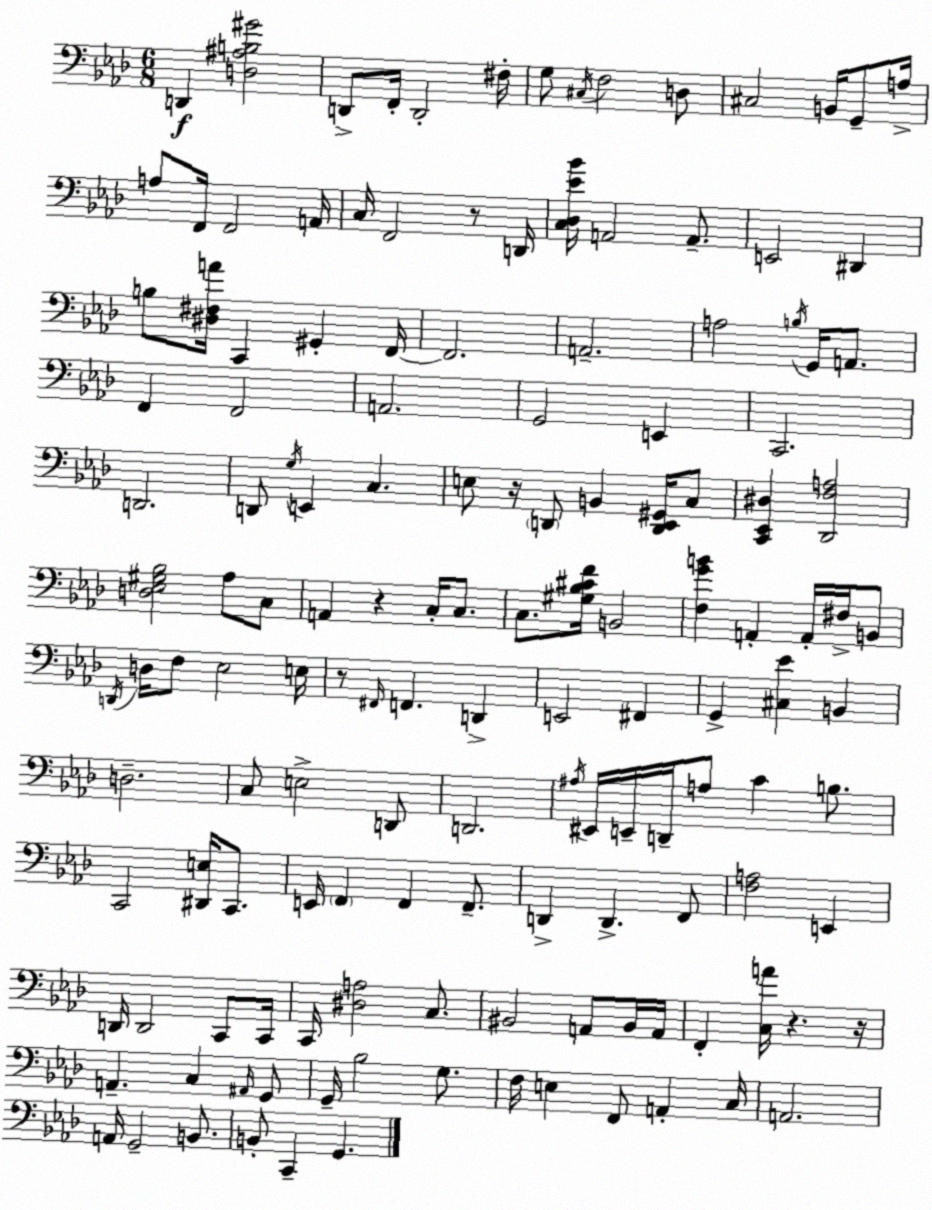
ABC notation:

X:1
T:
M:6/8
L:1/8
K:Fm clef=bass
!f!=D,,2 [=D,^A,=B,^G]4 | !accent!=D,, .F,,/2 .=D,,4 .^F,/2 | G, {/^C,/2} F,4 =D, | ^C,4 =B,,/2 !tenuto!G,, !accent!=A,/2 |
=A, F,,/2 F,,4 =A,,/2 | C,/2 F,,4 z =D,,/2 | [C,D,EB]/2 =A,,4 !tenuto!=A,,3/2 | =E,,4 ^D,,2 |
=B, [^D,^F,=A]/2 C,,2 .^G,,2 =F,,/2- | F,,6 | !tenuto!=A,,6 | =A,4 {/=B,/2} G,,/2 =A,,3/2 |
F,,2 F,,4 | =A,,6 | G,,4 =E,,2 | C,,6 |
=D,,6 | =D,, {/G,/2} =E,,2 C,3 | =E, z/2 =D,, =B,,2 [=D,,_E,,^G,,]/2 C, | [C,,E,,^D,]2 [_D,,F,=A,]4 |
[=D,E,^G,B,]4 A, C, | =A,,2 z2 .C,/2 C,3/2 | C,3/2 [^G,B,^CF]/2 =B,,4 | [F,G=B]2 .=A,,2 .=A,,/2 !accent!^F,/2 =B,, |
{/=D,,/2} =D,/2 F, E,4 =E,/2 | z {^F,,/2} =F,,3 !accent!=D,,2 | =E,,4 ^F,,2 | !accent!G,,2 [^C,E]2 =B,,2 |
!tenuto!=D,6 | C, !accent!=E,4 =D,, | =D,,6 | {/^A,/2} ^E,,/2 !tenuto!=E,,/2 !tenuto!=D,,/2 =A, C2 =B,3/2 |
C,,4 [^D,,=E,]/2 C,,3/2 | =E,,/2 F,,2 F,,2 !tenuto!F,,3/2 | !accent!=D,,2 !accent!=D,,3 F,, | [F,=A,]4 =E,,2 |
=D,,/2 =D,,4 C,, C,,/2 | C,,/2 [^D,=A,]4 C,3/2 | ^B,,4 =A,, ^B,,/2 =A,,/2 | .F,,2 [C,=A]/2 z3 z/2 |
!tenuto!=A,,3 C,2 {^A,,/2} G,, | !tenuto!G,,/2 B,4 G,3/2 | F,/2 =E,2 F,, .=A,,2 C,/2 | =A,,6 |
=A,,/2 !tenuto!G,,4 =B,,3/2 | .=B,, !tenuto!C,,2 G,,3 |]